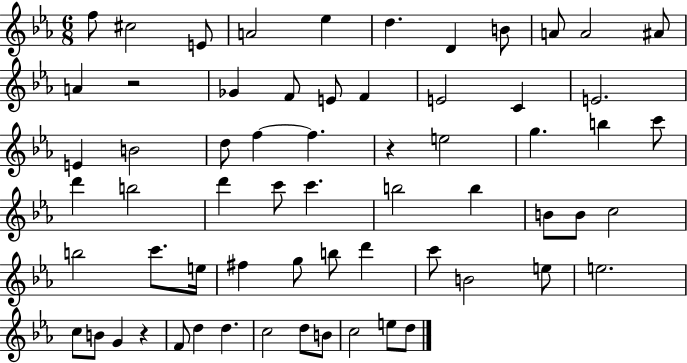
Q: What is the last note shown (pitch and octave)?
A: D5